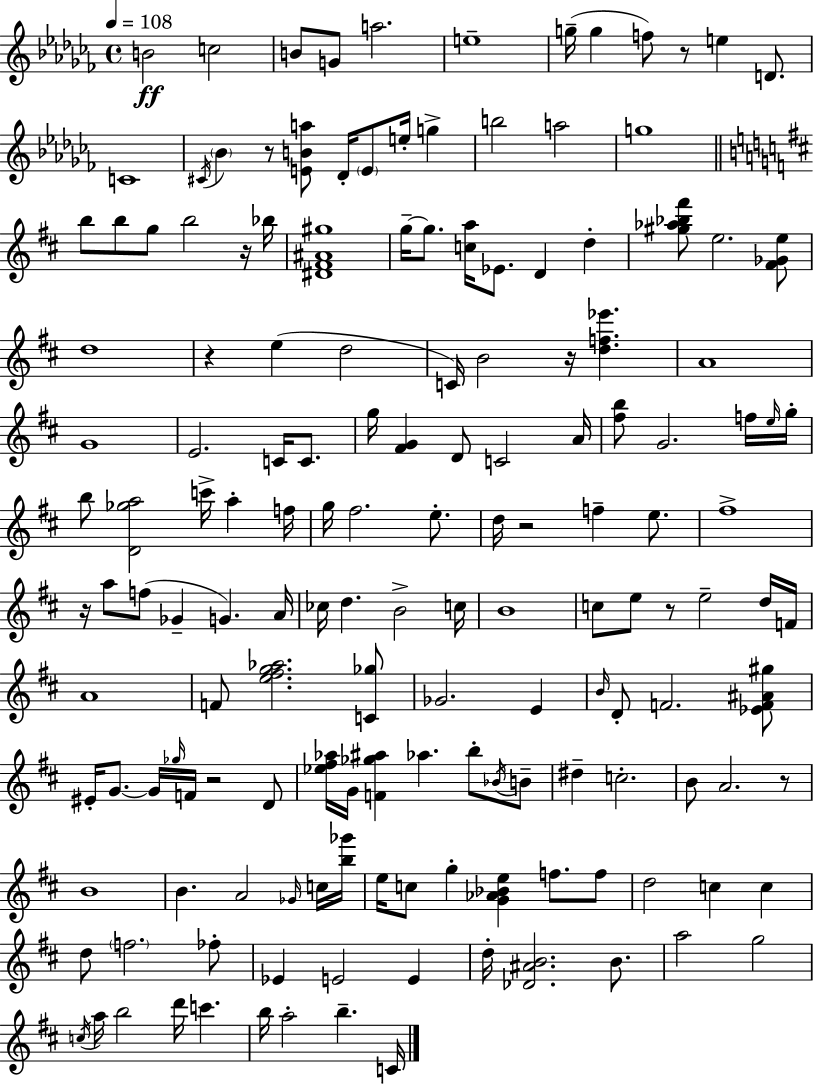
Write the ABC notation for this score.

X:1
T:
M:C
L:1/8
Q:1/4=108
K:Abm
!ff!=B4 =c4 | =B =G =a6 | !tenuto!=e8 | (!tenuto!=g/2 =g2 =f) z =e2 =D3/2 |
=C8 | {/^C/2} B2 z [=E=B=a] .D/2 =E .=e/2 !accent!=g2 | =b4 =a4 | =g8 ||
K:Bm
b b g b4 z/2 _b/2 | [^DF^A^g]8 | !tenuto!g/2- g3/2 [=ca]/2 _E3/2 D2 .d2 | [^g_a_bf'] e6 [F_Ge] |
d8 | z2 (e2 d4 | =C/2) B4 z/2 [d=f_e']3 | A8 |
G8 | E6 =C/2 =C3/2 | g/2 [FG]2 D =C4 A/2 | [fb] G6 =f/2 {e/2} .g/2 |
b [D_ga]4 !accent!=c'/2 .a2 =f/2 | g/2 f6 .e3/2 | d/2 z4 !tenuto!=f2 e3/2 | !accent!f8 |
z/2 a (=f !tenuto!_G2 =G3) A/2 | _c/2 d3 !accent!B4 =c/2 | B8 | =c e z !tenuto!e4 d/2 =F/2 |
A8 | =F [e^fg_a]6 [=C_g] | _G6 E2 | {B/2} .D =F6 [_E=F^A^g] |
.^E/2 G3/2- G/2 {_g/2} =F/2 z4 D | [_ef_a]/2 G/2 [=F_g^a]2 _a3 .b {/_B/2} !tenuto!=B | !tenuto!^d2 .=c6 | B A6 z |
B8 | B3 A4 {_G/2} =c/2 [b_g']/2 | e/2 =c .g2 [G_A_Be]2 =f3/2 =f | d4 =c2 =c2 |
d =f6 ._f | _E2 =E4 =E2 | .d/2 [_D^AB]6 B3/2 | a4 g4 |
{/=c/2} a/2 b4 d'/2 =c'3 | b/2 .a4 !tenuto!b3 =C/2 |]